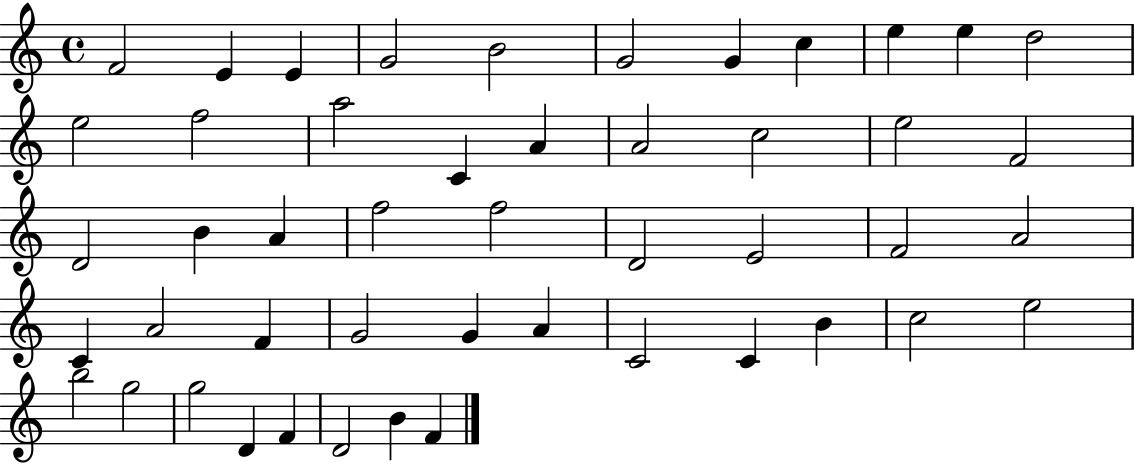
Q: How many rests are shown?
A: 0